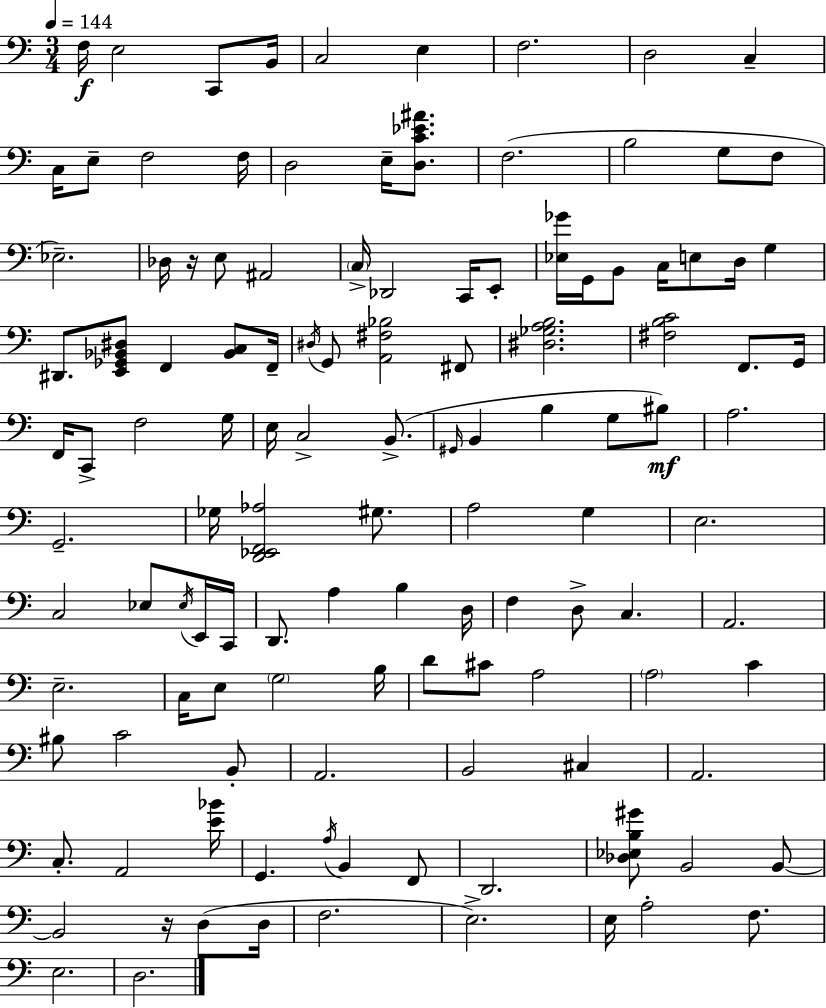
X:1
T:
M:3/4
L:1/8
Q:1/4=144
K:Am clef=bass
!f!F,/2 E,4 C,, B,,/2 | C,4 E,2 | F,6 | D,4 !tenuto!C,2 |
C,/2 !tenuto!E, F,4 F,/2 | D,4 !tenuto!E,/2 [D,C_E^A]3/2 | (F,6 | B,4 G, F, |
!tenuto!_E,6) | _D,/2 z/2 E, ^A,,4 | !accent!C,/2 _D,,4 C,,/2 .E,, | [_E,_G]/2 =G,,/2 B,, C,/2 =E, D,/2 =G,2 |
^D,,3/2 [E,,_G,,_B,,^D,] F,,2 [_B,,C,] !tenuto!F,,/2 | {/^D,/2} G,, [A,,^F,_B,]4 ^F,, | [^D,_G,A,B,]6 | [^F,B,C]4 =F,,3/2 G,,/2 |
F,,/2 !accent!C,, F,4 G,/2 | E,/2 !accent!C,4 (!accent!B,,3/2 | {^G,,/2} B,,2 B,2 =G, !mf!^B,) | A,6 |
!tenuto!G,,6 | _G,/2 [D,,_E,,F,,_A,]4 ^G,3/2 | A,4 G,2 | E,6 |
C,4 _E, {/_E,/2} =E,,/2 C,,/2 | D,,3/2 A,2 B,2 D,/2 | F,2 !accent!D, C,3 | A,,6 |
!tenuto!E,6 | C,/2 E, G,4 B,/2 | D ^C A,4 | A,4 C2 |
^B, C4 .=B,, | A,,6 | B,,4 ^C,2 | A,,6 |
.C,3/2 A,,4 [E_B]/2 | G,,3 {/A,/2} B,,2 F,, | D,,6 | [_D,_E,B,^G] B,,4 B,,- |
B,,4 z/2 (D, D,/2 | F,6 | !accent!E,6) | E,/2 .A,4 F,3/2 |
E,6 | D,6 |]